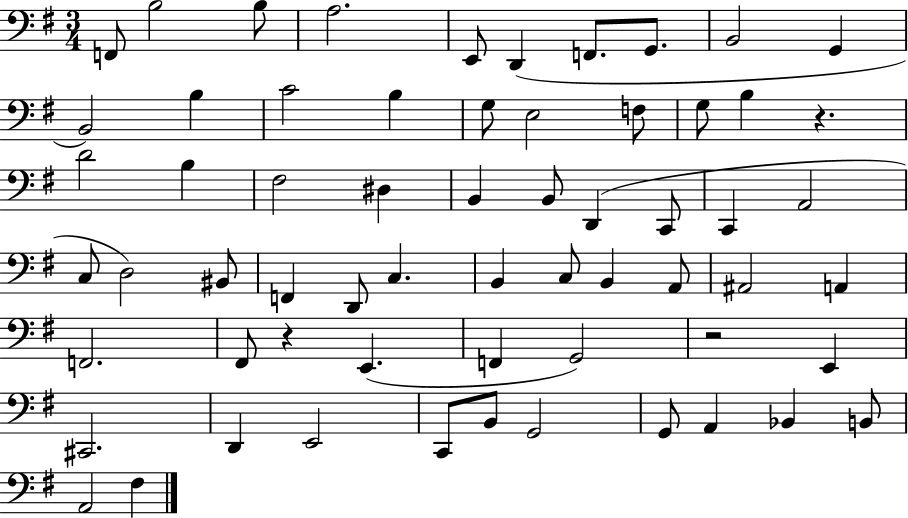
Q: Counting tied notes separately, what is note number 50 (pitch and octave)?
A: E2